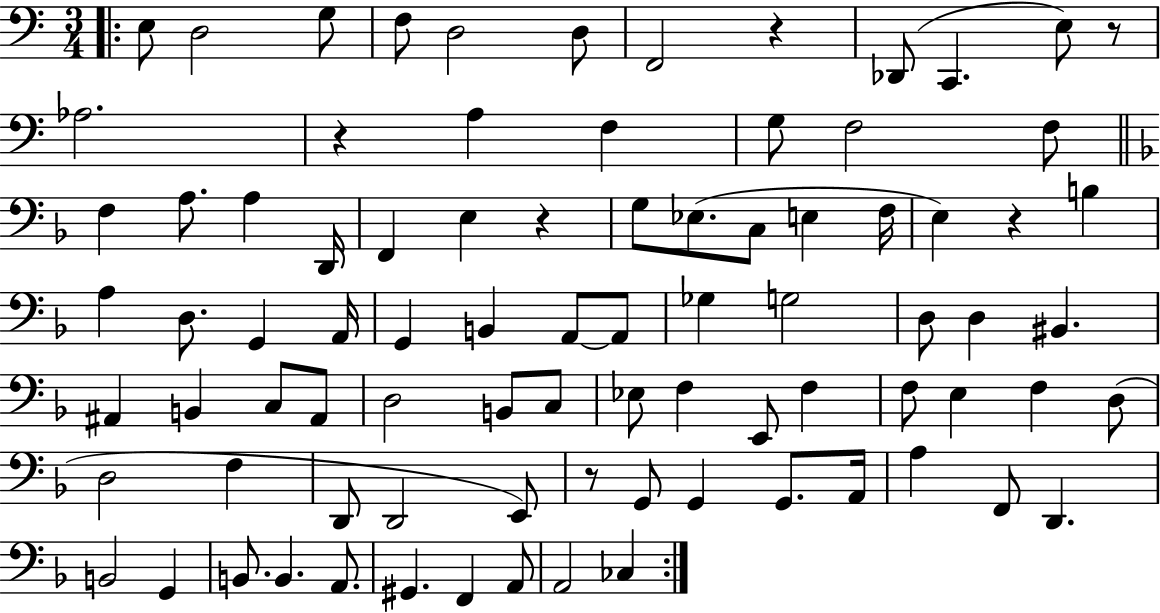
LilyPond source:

{
  \clef bass
  \numericTimeSignature
  \time 3/4
  \key c \major
  \repeat volta 2 { \bar ".|:" e8 d2 g8 | f8 d2 d8 | f,2 r4 | des,8( c,4. e8) r8 | \break aes2. | r4 a4 f4 | g8 f2 f8 | \bar "||" \break \key f \major f4 a8. a4 d,16 | f,4 e4 r4 | g8 ees8.( c8 e4 f16 | e4) r4 b4 | \break a4 d8. g,4 a,16 | g,4 b,4 a,8~ a,8 | ges4 g2 | d8 d4 bis,4. | \break ais,4 b,4 c8 ais,8 | d2 b,8 c8 | ees8 f4 e,8 f4 | f8 e4 f4 d8( | \break d2 f4 | d,8 d,2 e,8) | r8 g,8 g,4 g,8. a,16 | a4 f,8 d,4. | \break b,2 g,4 | b,8. b,4. a,8. | gis,4. f,4 a,8 | a,2 ces4 | \break }
}